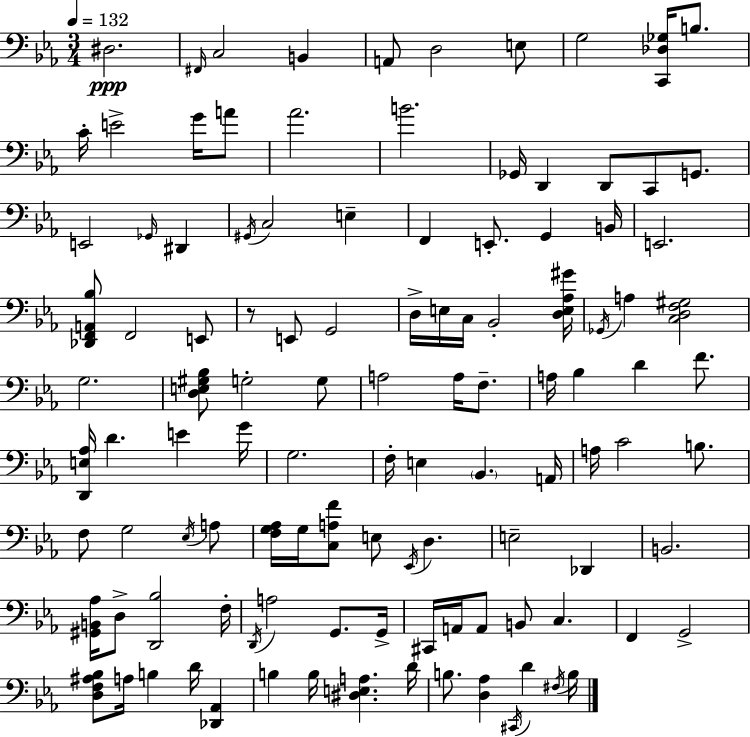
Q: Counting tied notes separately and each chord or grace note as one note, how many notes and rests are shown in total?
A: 112